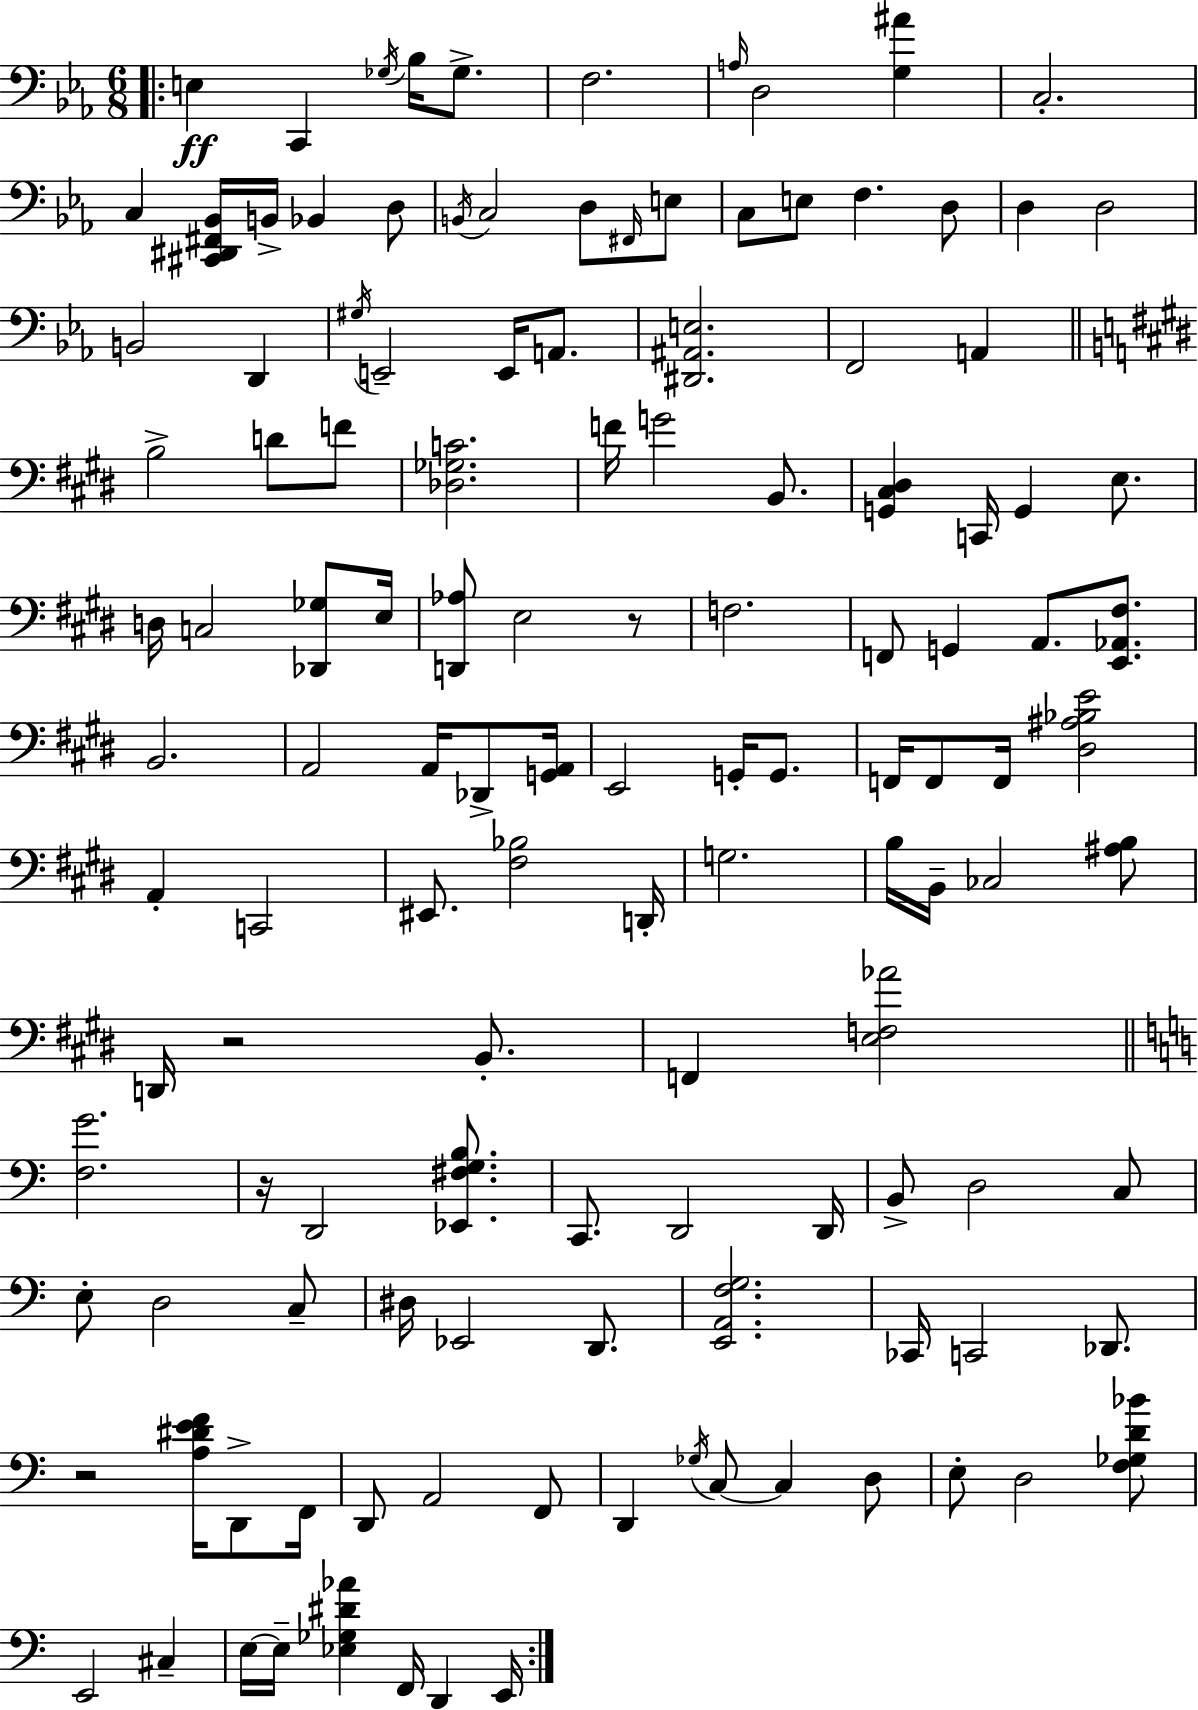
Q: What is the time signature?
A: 6/8